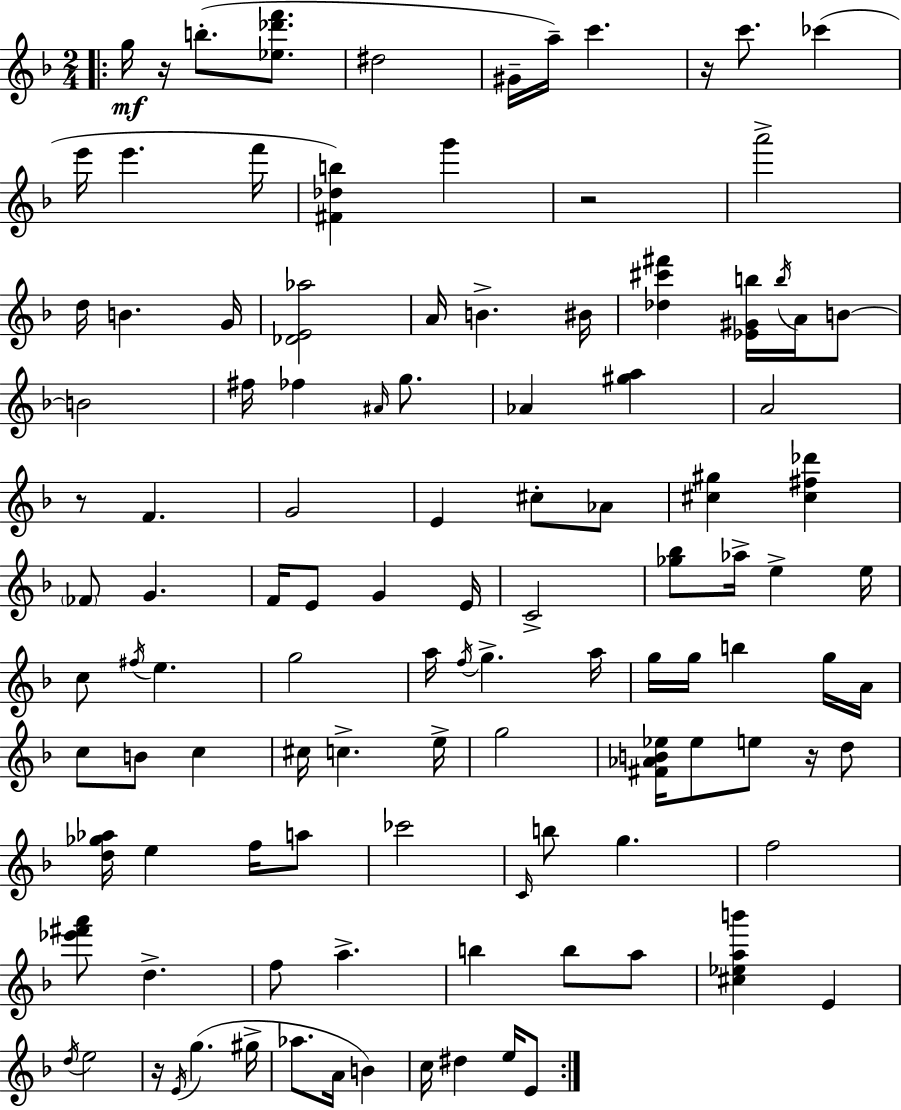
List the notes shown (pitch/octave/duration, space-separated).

G5/s R/s B5/e. [Eb5,Db6,F6]/e. D#5/h G#4/s A5/s C6/q. R/s C6/e. Cb6/q E6/s E6/q. F6/s [F#4,Db5,B5]/q G6/q R/h A6/h D5/s B4/q. G4/s [Db4,E4,Ab5]/h A4/s B4/q. B#4/s [Db5,C#6,F#6]/q [Eb4,G#4,B5]/s {B5/s} A4/s B4/e B4/h F#5/s Fb5/q {A#4/s} G5/e. Ab4/q [G#5,A5]/q A4/h R/e F4/q. G4/h E4/q C#5/e Ab4/e [C#5,G#5]/q [C#5,F#5,Db6]/q Fb4/e G4/q. F4/s E4/e G4/q E4/s C4/h [Gb5,Bb5]/e Ab5/s E5/q E5/s C5/e {F#5/s} E5/q. G5/h A5/s {F5/s} G5/q. A5/s G5/s G5/s B5/q G5/s A4/s C5/e B4/e C5/q C#5/s C5/q. E5/s G5/h [F#4,Ab4,B4,Eb5]/s Eb5/e E5/e R/s D5/e [D5,Gb5,Ab5]/s E5/q F5/s A5/e Cb6/h {C4/s} B5/e G5/q. F5/h [Eb6,F#6,A6]/e D5/q. F5/e A5/q. B5/q B5/e A5/e [C#5,Eb5,A5,B6]/q E4/q {D5/s} E5/h R/s {E4/s} G5/q. G#5/s Ab5/e. A4/s B4/q C5/s D#5/q E5/s E4/e